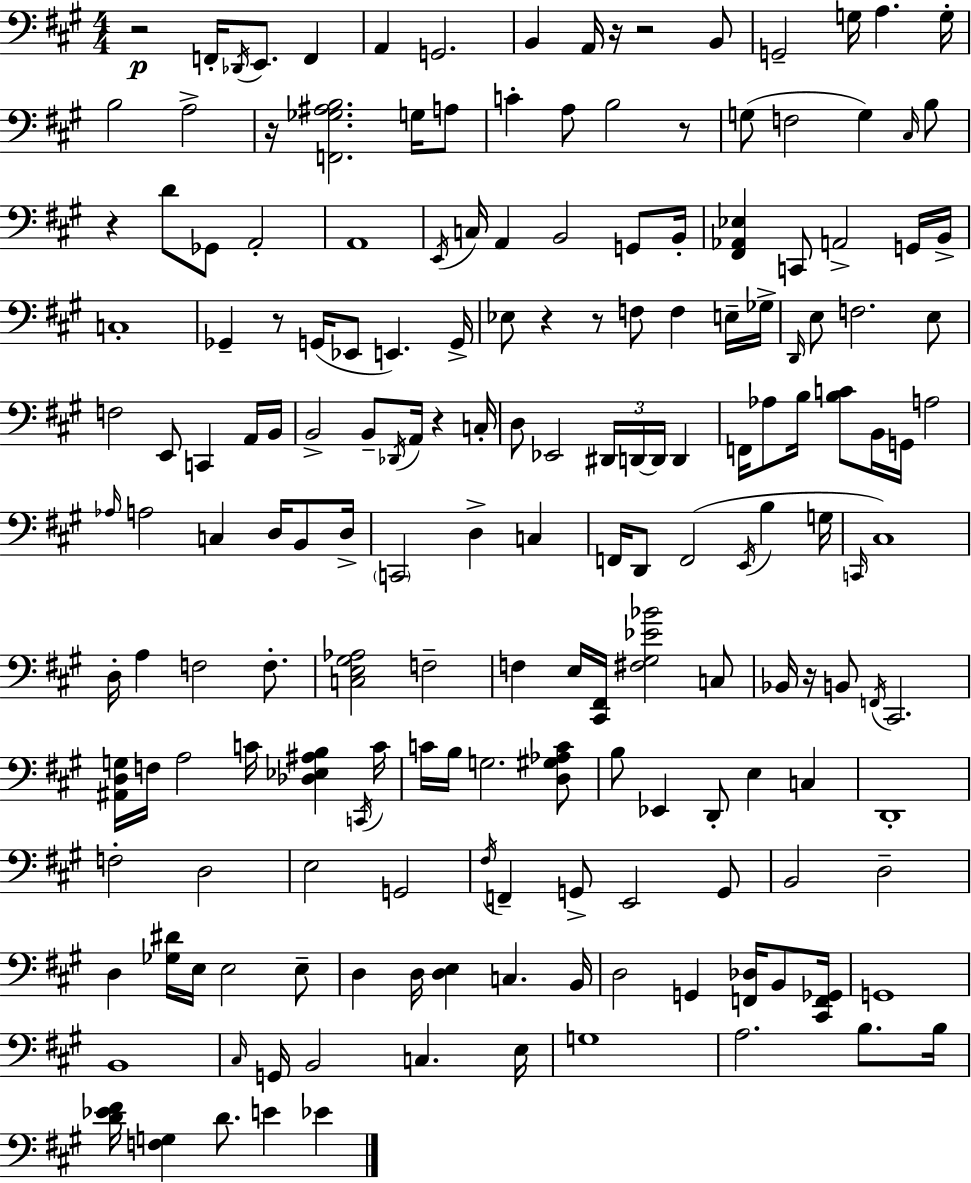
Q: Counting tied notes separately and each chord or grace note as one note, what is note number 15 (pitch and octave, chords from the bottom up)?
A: A3